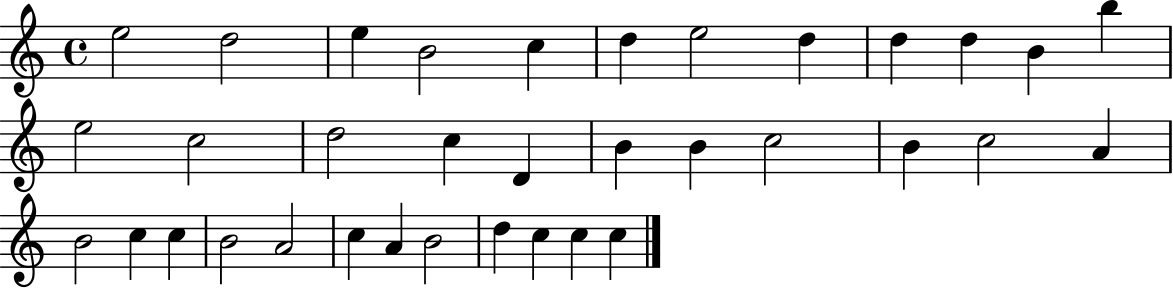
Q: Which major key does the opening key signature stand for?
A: C major